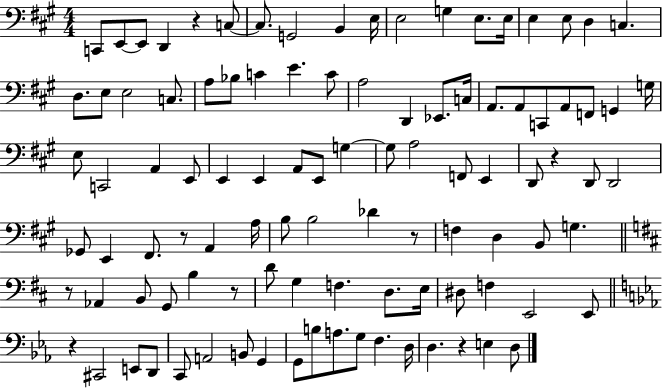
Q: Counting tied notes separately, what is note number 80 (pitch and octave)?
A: E2